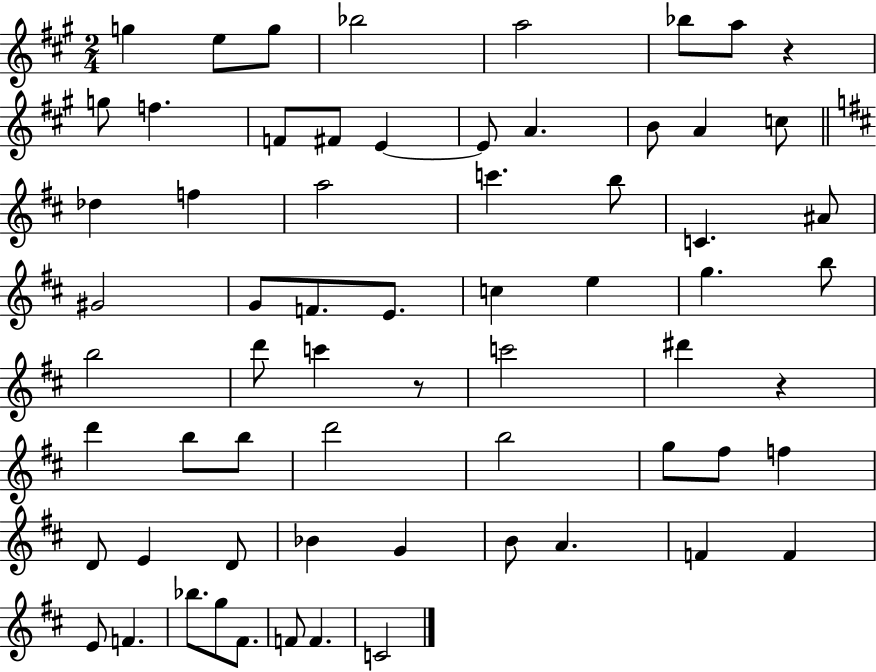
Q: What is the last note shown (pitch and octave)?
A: C4